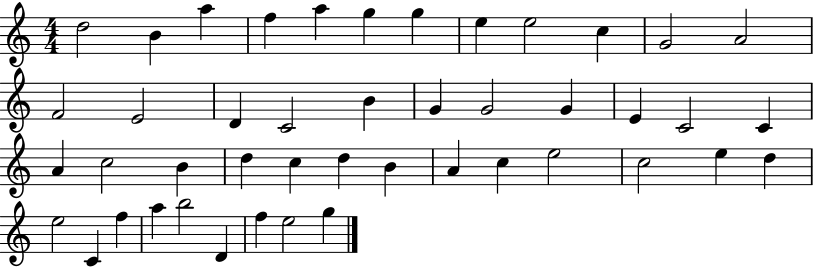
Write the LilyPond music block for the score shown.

{
  \clef treble
  \numericTimeSignature
  \time 4/4
  \key c \major
  d''2 b'4 a''4 | f''4 a''4 g''4 g''4 | e''4 e''2 c''4 | g'2 a'2 | \break f'2 e'2 | d'4 c'2 b'4 | g'4 g'2 g'4 | e'4 c'2 c'4 | \break a'4 c''2 b'4 | d''4 c''4 d''4 b'4 | a'4 c''4 e''2 | c''2 e''4 d''4 | \break e''2 c'4 f''4 | a''4 b''2 d'4 | f''4 e''2 g''4 | \bar "|."
}